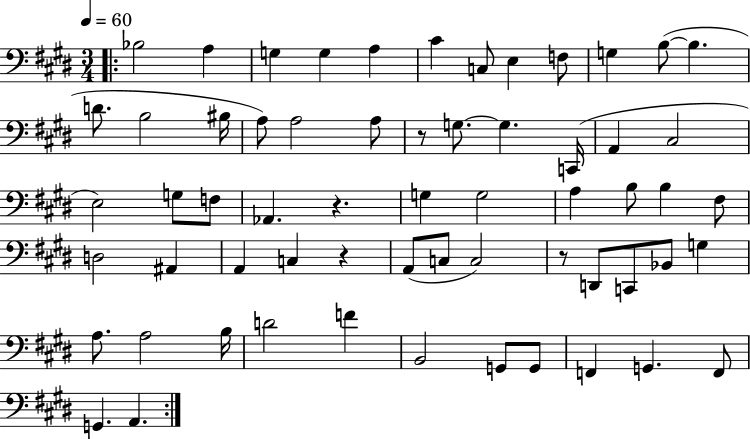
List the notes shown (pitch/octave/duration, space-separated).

Bb3/h A3/q G3/q G3/q A3/q C#4/q C3/e E3/q F3/e G3/q B3/e B3/q. D4/e. B3/h B#3/s A3/e A3/h A3/e R/e G3/e. G3/q. C2/s A2/q C#3/h E3/h G3/e F3/e Ab2/q. R/q. G3/q G3/h A3/q B3/e B3/q F#3/e D3/h A#2/q A2/q C3/q R/q A2/e C3/e C3/h R/e D2/e C2/e Bb2/e G3/q A3/e. A3/h B3/s D4/h F4/q B2/h G2/e G2/e F2/q G2/q. F2/e G2/q. A2/q.